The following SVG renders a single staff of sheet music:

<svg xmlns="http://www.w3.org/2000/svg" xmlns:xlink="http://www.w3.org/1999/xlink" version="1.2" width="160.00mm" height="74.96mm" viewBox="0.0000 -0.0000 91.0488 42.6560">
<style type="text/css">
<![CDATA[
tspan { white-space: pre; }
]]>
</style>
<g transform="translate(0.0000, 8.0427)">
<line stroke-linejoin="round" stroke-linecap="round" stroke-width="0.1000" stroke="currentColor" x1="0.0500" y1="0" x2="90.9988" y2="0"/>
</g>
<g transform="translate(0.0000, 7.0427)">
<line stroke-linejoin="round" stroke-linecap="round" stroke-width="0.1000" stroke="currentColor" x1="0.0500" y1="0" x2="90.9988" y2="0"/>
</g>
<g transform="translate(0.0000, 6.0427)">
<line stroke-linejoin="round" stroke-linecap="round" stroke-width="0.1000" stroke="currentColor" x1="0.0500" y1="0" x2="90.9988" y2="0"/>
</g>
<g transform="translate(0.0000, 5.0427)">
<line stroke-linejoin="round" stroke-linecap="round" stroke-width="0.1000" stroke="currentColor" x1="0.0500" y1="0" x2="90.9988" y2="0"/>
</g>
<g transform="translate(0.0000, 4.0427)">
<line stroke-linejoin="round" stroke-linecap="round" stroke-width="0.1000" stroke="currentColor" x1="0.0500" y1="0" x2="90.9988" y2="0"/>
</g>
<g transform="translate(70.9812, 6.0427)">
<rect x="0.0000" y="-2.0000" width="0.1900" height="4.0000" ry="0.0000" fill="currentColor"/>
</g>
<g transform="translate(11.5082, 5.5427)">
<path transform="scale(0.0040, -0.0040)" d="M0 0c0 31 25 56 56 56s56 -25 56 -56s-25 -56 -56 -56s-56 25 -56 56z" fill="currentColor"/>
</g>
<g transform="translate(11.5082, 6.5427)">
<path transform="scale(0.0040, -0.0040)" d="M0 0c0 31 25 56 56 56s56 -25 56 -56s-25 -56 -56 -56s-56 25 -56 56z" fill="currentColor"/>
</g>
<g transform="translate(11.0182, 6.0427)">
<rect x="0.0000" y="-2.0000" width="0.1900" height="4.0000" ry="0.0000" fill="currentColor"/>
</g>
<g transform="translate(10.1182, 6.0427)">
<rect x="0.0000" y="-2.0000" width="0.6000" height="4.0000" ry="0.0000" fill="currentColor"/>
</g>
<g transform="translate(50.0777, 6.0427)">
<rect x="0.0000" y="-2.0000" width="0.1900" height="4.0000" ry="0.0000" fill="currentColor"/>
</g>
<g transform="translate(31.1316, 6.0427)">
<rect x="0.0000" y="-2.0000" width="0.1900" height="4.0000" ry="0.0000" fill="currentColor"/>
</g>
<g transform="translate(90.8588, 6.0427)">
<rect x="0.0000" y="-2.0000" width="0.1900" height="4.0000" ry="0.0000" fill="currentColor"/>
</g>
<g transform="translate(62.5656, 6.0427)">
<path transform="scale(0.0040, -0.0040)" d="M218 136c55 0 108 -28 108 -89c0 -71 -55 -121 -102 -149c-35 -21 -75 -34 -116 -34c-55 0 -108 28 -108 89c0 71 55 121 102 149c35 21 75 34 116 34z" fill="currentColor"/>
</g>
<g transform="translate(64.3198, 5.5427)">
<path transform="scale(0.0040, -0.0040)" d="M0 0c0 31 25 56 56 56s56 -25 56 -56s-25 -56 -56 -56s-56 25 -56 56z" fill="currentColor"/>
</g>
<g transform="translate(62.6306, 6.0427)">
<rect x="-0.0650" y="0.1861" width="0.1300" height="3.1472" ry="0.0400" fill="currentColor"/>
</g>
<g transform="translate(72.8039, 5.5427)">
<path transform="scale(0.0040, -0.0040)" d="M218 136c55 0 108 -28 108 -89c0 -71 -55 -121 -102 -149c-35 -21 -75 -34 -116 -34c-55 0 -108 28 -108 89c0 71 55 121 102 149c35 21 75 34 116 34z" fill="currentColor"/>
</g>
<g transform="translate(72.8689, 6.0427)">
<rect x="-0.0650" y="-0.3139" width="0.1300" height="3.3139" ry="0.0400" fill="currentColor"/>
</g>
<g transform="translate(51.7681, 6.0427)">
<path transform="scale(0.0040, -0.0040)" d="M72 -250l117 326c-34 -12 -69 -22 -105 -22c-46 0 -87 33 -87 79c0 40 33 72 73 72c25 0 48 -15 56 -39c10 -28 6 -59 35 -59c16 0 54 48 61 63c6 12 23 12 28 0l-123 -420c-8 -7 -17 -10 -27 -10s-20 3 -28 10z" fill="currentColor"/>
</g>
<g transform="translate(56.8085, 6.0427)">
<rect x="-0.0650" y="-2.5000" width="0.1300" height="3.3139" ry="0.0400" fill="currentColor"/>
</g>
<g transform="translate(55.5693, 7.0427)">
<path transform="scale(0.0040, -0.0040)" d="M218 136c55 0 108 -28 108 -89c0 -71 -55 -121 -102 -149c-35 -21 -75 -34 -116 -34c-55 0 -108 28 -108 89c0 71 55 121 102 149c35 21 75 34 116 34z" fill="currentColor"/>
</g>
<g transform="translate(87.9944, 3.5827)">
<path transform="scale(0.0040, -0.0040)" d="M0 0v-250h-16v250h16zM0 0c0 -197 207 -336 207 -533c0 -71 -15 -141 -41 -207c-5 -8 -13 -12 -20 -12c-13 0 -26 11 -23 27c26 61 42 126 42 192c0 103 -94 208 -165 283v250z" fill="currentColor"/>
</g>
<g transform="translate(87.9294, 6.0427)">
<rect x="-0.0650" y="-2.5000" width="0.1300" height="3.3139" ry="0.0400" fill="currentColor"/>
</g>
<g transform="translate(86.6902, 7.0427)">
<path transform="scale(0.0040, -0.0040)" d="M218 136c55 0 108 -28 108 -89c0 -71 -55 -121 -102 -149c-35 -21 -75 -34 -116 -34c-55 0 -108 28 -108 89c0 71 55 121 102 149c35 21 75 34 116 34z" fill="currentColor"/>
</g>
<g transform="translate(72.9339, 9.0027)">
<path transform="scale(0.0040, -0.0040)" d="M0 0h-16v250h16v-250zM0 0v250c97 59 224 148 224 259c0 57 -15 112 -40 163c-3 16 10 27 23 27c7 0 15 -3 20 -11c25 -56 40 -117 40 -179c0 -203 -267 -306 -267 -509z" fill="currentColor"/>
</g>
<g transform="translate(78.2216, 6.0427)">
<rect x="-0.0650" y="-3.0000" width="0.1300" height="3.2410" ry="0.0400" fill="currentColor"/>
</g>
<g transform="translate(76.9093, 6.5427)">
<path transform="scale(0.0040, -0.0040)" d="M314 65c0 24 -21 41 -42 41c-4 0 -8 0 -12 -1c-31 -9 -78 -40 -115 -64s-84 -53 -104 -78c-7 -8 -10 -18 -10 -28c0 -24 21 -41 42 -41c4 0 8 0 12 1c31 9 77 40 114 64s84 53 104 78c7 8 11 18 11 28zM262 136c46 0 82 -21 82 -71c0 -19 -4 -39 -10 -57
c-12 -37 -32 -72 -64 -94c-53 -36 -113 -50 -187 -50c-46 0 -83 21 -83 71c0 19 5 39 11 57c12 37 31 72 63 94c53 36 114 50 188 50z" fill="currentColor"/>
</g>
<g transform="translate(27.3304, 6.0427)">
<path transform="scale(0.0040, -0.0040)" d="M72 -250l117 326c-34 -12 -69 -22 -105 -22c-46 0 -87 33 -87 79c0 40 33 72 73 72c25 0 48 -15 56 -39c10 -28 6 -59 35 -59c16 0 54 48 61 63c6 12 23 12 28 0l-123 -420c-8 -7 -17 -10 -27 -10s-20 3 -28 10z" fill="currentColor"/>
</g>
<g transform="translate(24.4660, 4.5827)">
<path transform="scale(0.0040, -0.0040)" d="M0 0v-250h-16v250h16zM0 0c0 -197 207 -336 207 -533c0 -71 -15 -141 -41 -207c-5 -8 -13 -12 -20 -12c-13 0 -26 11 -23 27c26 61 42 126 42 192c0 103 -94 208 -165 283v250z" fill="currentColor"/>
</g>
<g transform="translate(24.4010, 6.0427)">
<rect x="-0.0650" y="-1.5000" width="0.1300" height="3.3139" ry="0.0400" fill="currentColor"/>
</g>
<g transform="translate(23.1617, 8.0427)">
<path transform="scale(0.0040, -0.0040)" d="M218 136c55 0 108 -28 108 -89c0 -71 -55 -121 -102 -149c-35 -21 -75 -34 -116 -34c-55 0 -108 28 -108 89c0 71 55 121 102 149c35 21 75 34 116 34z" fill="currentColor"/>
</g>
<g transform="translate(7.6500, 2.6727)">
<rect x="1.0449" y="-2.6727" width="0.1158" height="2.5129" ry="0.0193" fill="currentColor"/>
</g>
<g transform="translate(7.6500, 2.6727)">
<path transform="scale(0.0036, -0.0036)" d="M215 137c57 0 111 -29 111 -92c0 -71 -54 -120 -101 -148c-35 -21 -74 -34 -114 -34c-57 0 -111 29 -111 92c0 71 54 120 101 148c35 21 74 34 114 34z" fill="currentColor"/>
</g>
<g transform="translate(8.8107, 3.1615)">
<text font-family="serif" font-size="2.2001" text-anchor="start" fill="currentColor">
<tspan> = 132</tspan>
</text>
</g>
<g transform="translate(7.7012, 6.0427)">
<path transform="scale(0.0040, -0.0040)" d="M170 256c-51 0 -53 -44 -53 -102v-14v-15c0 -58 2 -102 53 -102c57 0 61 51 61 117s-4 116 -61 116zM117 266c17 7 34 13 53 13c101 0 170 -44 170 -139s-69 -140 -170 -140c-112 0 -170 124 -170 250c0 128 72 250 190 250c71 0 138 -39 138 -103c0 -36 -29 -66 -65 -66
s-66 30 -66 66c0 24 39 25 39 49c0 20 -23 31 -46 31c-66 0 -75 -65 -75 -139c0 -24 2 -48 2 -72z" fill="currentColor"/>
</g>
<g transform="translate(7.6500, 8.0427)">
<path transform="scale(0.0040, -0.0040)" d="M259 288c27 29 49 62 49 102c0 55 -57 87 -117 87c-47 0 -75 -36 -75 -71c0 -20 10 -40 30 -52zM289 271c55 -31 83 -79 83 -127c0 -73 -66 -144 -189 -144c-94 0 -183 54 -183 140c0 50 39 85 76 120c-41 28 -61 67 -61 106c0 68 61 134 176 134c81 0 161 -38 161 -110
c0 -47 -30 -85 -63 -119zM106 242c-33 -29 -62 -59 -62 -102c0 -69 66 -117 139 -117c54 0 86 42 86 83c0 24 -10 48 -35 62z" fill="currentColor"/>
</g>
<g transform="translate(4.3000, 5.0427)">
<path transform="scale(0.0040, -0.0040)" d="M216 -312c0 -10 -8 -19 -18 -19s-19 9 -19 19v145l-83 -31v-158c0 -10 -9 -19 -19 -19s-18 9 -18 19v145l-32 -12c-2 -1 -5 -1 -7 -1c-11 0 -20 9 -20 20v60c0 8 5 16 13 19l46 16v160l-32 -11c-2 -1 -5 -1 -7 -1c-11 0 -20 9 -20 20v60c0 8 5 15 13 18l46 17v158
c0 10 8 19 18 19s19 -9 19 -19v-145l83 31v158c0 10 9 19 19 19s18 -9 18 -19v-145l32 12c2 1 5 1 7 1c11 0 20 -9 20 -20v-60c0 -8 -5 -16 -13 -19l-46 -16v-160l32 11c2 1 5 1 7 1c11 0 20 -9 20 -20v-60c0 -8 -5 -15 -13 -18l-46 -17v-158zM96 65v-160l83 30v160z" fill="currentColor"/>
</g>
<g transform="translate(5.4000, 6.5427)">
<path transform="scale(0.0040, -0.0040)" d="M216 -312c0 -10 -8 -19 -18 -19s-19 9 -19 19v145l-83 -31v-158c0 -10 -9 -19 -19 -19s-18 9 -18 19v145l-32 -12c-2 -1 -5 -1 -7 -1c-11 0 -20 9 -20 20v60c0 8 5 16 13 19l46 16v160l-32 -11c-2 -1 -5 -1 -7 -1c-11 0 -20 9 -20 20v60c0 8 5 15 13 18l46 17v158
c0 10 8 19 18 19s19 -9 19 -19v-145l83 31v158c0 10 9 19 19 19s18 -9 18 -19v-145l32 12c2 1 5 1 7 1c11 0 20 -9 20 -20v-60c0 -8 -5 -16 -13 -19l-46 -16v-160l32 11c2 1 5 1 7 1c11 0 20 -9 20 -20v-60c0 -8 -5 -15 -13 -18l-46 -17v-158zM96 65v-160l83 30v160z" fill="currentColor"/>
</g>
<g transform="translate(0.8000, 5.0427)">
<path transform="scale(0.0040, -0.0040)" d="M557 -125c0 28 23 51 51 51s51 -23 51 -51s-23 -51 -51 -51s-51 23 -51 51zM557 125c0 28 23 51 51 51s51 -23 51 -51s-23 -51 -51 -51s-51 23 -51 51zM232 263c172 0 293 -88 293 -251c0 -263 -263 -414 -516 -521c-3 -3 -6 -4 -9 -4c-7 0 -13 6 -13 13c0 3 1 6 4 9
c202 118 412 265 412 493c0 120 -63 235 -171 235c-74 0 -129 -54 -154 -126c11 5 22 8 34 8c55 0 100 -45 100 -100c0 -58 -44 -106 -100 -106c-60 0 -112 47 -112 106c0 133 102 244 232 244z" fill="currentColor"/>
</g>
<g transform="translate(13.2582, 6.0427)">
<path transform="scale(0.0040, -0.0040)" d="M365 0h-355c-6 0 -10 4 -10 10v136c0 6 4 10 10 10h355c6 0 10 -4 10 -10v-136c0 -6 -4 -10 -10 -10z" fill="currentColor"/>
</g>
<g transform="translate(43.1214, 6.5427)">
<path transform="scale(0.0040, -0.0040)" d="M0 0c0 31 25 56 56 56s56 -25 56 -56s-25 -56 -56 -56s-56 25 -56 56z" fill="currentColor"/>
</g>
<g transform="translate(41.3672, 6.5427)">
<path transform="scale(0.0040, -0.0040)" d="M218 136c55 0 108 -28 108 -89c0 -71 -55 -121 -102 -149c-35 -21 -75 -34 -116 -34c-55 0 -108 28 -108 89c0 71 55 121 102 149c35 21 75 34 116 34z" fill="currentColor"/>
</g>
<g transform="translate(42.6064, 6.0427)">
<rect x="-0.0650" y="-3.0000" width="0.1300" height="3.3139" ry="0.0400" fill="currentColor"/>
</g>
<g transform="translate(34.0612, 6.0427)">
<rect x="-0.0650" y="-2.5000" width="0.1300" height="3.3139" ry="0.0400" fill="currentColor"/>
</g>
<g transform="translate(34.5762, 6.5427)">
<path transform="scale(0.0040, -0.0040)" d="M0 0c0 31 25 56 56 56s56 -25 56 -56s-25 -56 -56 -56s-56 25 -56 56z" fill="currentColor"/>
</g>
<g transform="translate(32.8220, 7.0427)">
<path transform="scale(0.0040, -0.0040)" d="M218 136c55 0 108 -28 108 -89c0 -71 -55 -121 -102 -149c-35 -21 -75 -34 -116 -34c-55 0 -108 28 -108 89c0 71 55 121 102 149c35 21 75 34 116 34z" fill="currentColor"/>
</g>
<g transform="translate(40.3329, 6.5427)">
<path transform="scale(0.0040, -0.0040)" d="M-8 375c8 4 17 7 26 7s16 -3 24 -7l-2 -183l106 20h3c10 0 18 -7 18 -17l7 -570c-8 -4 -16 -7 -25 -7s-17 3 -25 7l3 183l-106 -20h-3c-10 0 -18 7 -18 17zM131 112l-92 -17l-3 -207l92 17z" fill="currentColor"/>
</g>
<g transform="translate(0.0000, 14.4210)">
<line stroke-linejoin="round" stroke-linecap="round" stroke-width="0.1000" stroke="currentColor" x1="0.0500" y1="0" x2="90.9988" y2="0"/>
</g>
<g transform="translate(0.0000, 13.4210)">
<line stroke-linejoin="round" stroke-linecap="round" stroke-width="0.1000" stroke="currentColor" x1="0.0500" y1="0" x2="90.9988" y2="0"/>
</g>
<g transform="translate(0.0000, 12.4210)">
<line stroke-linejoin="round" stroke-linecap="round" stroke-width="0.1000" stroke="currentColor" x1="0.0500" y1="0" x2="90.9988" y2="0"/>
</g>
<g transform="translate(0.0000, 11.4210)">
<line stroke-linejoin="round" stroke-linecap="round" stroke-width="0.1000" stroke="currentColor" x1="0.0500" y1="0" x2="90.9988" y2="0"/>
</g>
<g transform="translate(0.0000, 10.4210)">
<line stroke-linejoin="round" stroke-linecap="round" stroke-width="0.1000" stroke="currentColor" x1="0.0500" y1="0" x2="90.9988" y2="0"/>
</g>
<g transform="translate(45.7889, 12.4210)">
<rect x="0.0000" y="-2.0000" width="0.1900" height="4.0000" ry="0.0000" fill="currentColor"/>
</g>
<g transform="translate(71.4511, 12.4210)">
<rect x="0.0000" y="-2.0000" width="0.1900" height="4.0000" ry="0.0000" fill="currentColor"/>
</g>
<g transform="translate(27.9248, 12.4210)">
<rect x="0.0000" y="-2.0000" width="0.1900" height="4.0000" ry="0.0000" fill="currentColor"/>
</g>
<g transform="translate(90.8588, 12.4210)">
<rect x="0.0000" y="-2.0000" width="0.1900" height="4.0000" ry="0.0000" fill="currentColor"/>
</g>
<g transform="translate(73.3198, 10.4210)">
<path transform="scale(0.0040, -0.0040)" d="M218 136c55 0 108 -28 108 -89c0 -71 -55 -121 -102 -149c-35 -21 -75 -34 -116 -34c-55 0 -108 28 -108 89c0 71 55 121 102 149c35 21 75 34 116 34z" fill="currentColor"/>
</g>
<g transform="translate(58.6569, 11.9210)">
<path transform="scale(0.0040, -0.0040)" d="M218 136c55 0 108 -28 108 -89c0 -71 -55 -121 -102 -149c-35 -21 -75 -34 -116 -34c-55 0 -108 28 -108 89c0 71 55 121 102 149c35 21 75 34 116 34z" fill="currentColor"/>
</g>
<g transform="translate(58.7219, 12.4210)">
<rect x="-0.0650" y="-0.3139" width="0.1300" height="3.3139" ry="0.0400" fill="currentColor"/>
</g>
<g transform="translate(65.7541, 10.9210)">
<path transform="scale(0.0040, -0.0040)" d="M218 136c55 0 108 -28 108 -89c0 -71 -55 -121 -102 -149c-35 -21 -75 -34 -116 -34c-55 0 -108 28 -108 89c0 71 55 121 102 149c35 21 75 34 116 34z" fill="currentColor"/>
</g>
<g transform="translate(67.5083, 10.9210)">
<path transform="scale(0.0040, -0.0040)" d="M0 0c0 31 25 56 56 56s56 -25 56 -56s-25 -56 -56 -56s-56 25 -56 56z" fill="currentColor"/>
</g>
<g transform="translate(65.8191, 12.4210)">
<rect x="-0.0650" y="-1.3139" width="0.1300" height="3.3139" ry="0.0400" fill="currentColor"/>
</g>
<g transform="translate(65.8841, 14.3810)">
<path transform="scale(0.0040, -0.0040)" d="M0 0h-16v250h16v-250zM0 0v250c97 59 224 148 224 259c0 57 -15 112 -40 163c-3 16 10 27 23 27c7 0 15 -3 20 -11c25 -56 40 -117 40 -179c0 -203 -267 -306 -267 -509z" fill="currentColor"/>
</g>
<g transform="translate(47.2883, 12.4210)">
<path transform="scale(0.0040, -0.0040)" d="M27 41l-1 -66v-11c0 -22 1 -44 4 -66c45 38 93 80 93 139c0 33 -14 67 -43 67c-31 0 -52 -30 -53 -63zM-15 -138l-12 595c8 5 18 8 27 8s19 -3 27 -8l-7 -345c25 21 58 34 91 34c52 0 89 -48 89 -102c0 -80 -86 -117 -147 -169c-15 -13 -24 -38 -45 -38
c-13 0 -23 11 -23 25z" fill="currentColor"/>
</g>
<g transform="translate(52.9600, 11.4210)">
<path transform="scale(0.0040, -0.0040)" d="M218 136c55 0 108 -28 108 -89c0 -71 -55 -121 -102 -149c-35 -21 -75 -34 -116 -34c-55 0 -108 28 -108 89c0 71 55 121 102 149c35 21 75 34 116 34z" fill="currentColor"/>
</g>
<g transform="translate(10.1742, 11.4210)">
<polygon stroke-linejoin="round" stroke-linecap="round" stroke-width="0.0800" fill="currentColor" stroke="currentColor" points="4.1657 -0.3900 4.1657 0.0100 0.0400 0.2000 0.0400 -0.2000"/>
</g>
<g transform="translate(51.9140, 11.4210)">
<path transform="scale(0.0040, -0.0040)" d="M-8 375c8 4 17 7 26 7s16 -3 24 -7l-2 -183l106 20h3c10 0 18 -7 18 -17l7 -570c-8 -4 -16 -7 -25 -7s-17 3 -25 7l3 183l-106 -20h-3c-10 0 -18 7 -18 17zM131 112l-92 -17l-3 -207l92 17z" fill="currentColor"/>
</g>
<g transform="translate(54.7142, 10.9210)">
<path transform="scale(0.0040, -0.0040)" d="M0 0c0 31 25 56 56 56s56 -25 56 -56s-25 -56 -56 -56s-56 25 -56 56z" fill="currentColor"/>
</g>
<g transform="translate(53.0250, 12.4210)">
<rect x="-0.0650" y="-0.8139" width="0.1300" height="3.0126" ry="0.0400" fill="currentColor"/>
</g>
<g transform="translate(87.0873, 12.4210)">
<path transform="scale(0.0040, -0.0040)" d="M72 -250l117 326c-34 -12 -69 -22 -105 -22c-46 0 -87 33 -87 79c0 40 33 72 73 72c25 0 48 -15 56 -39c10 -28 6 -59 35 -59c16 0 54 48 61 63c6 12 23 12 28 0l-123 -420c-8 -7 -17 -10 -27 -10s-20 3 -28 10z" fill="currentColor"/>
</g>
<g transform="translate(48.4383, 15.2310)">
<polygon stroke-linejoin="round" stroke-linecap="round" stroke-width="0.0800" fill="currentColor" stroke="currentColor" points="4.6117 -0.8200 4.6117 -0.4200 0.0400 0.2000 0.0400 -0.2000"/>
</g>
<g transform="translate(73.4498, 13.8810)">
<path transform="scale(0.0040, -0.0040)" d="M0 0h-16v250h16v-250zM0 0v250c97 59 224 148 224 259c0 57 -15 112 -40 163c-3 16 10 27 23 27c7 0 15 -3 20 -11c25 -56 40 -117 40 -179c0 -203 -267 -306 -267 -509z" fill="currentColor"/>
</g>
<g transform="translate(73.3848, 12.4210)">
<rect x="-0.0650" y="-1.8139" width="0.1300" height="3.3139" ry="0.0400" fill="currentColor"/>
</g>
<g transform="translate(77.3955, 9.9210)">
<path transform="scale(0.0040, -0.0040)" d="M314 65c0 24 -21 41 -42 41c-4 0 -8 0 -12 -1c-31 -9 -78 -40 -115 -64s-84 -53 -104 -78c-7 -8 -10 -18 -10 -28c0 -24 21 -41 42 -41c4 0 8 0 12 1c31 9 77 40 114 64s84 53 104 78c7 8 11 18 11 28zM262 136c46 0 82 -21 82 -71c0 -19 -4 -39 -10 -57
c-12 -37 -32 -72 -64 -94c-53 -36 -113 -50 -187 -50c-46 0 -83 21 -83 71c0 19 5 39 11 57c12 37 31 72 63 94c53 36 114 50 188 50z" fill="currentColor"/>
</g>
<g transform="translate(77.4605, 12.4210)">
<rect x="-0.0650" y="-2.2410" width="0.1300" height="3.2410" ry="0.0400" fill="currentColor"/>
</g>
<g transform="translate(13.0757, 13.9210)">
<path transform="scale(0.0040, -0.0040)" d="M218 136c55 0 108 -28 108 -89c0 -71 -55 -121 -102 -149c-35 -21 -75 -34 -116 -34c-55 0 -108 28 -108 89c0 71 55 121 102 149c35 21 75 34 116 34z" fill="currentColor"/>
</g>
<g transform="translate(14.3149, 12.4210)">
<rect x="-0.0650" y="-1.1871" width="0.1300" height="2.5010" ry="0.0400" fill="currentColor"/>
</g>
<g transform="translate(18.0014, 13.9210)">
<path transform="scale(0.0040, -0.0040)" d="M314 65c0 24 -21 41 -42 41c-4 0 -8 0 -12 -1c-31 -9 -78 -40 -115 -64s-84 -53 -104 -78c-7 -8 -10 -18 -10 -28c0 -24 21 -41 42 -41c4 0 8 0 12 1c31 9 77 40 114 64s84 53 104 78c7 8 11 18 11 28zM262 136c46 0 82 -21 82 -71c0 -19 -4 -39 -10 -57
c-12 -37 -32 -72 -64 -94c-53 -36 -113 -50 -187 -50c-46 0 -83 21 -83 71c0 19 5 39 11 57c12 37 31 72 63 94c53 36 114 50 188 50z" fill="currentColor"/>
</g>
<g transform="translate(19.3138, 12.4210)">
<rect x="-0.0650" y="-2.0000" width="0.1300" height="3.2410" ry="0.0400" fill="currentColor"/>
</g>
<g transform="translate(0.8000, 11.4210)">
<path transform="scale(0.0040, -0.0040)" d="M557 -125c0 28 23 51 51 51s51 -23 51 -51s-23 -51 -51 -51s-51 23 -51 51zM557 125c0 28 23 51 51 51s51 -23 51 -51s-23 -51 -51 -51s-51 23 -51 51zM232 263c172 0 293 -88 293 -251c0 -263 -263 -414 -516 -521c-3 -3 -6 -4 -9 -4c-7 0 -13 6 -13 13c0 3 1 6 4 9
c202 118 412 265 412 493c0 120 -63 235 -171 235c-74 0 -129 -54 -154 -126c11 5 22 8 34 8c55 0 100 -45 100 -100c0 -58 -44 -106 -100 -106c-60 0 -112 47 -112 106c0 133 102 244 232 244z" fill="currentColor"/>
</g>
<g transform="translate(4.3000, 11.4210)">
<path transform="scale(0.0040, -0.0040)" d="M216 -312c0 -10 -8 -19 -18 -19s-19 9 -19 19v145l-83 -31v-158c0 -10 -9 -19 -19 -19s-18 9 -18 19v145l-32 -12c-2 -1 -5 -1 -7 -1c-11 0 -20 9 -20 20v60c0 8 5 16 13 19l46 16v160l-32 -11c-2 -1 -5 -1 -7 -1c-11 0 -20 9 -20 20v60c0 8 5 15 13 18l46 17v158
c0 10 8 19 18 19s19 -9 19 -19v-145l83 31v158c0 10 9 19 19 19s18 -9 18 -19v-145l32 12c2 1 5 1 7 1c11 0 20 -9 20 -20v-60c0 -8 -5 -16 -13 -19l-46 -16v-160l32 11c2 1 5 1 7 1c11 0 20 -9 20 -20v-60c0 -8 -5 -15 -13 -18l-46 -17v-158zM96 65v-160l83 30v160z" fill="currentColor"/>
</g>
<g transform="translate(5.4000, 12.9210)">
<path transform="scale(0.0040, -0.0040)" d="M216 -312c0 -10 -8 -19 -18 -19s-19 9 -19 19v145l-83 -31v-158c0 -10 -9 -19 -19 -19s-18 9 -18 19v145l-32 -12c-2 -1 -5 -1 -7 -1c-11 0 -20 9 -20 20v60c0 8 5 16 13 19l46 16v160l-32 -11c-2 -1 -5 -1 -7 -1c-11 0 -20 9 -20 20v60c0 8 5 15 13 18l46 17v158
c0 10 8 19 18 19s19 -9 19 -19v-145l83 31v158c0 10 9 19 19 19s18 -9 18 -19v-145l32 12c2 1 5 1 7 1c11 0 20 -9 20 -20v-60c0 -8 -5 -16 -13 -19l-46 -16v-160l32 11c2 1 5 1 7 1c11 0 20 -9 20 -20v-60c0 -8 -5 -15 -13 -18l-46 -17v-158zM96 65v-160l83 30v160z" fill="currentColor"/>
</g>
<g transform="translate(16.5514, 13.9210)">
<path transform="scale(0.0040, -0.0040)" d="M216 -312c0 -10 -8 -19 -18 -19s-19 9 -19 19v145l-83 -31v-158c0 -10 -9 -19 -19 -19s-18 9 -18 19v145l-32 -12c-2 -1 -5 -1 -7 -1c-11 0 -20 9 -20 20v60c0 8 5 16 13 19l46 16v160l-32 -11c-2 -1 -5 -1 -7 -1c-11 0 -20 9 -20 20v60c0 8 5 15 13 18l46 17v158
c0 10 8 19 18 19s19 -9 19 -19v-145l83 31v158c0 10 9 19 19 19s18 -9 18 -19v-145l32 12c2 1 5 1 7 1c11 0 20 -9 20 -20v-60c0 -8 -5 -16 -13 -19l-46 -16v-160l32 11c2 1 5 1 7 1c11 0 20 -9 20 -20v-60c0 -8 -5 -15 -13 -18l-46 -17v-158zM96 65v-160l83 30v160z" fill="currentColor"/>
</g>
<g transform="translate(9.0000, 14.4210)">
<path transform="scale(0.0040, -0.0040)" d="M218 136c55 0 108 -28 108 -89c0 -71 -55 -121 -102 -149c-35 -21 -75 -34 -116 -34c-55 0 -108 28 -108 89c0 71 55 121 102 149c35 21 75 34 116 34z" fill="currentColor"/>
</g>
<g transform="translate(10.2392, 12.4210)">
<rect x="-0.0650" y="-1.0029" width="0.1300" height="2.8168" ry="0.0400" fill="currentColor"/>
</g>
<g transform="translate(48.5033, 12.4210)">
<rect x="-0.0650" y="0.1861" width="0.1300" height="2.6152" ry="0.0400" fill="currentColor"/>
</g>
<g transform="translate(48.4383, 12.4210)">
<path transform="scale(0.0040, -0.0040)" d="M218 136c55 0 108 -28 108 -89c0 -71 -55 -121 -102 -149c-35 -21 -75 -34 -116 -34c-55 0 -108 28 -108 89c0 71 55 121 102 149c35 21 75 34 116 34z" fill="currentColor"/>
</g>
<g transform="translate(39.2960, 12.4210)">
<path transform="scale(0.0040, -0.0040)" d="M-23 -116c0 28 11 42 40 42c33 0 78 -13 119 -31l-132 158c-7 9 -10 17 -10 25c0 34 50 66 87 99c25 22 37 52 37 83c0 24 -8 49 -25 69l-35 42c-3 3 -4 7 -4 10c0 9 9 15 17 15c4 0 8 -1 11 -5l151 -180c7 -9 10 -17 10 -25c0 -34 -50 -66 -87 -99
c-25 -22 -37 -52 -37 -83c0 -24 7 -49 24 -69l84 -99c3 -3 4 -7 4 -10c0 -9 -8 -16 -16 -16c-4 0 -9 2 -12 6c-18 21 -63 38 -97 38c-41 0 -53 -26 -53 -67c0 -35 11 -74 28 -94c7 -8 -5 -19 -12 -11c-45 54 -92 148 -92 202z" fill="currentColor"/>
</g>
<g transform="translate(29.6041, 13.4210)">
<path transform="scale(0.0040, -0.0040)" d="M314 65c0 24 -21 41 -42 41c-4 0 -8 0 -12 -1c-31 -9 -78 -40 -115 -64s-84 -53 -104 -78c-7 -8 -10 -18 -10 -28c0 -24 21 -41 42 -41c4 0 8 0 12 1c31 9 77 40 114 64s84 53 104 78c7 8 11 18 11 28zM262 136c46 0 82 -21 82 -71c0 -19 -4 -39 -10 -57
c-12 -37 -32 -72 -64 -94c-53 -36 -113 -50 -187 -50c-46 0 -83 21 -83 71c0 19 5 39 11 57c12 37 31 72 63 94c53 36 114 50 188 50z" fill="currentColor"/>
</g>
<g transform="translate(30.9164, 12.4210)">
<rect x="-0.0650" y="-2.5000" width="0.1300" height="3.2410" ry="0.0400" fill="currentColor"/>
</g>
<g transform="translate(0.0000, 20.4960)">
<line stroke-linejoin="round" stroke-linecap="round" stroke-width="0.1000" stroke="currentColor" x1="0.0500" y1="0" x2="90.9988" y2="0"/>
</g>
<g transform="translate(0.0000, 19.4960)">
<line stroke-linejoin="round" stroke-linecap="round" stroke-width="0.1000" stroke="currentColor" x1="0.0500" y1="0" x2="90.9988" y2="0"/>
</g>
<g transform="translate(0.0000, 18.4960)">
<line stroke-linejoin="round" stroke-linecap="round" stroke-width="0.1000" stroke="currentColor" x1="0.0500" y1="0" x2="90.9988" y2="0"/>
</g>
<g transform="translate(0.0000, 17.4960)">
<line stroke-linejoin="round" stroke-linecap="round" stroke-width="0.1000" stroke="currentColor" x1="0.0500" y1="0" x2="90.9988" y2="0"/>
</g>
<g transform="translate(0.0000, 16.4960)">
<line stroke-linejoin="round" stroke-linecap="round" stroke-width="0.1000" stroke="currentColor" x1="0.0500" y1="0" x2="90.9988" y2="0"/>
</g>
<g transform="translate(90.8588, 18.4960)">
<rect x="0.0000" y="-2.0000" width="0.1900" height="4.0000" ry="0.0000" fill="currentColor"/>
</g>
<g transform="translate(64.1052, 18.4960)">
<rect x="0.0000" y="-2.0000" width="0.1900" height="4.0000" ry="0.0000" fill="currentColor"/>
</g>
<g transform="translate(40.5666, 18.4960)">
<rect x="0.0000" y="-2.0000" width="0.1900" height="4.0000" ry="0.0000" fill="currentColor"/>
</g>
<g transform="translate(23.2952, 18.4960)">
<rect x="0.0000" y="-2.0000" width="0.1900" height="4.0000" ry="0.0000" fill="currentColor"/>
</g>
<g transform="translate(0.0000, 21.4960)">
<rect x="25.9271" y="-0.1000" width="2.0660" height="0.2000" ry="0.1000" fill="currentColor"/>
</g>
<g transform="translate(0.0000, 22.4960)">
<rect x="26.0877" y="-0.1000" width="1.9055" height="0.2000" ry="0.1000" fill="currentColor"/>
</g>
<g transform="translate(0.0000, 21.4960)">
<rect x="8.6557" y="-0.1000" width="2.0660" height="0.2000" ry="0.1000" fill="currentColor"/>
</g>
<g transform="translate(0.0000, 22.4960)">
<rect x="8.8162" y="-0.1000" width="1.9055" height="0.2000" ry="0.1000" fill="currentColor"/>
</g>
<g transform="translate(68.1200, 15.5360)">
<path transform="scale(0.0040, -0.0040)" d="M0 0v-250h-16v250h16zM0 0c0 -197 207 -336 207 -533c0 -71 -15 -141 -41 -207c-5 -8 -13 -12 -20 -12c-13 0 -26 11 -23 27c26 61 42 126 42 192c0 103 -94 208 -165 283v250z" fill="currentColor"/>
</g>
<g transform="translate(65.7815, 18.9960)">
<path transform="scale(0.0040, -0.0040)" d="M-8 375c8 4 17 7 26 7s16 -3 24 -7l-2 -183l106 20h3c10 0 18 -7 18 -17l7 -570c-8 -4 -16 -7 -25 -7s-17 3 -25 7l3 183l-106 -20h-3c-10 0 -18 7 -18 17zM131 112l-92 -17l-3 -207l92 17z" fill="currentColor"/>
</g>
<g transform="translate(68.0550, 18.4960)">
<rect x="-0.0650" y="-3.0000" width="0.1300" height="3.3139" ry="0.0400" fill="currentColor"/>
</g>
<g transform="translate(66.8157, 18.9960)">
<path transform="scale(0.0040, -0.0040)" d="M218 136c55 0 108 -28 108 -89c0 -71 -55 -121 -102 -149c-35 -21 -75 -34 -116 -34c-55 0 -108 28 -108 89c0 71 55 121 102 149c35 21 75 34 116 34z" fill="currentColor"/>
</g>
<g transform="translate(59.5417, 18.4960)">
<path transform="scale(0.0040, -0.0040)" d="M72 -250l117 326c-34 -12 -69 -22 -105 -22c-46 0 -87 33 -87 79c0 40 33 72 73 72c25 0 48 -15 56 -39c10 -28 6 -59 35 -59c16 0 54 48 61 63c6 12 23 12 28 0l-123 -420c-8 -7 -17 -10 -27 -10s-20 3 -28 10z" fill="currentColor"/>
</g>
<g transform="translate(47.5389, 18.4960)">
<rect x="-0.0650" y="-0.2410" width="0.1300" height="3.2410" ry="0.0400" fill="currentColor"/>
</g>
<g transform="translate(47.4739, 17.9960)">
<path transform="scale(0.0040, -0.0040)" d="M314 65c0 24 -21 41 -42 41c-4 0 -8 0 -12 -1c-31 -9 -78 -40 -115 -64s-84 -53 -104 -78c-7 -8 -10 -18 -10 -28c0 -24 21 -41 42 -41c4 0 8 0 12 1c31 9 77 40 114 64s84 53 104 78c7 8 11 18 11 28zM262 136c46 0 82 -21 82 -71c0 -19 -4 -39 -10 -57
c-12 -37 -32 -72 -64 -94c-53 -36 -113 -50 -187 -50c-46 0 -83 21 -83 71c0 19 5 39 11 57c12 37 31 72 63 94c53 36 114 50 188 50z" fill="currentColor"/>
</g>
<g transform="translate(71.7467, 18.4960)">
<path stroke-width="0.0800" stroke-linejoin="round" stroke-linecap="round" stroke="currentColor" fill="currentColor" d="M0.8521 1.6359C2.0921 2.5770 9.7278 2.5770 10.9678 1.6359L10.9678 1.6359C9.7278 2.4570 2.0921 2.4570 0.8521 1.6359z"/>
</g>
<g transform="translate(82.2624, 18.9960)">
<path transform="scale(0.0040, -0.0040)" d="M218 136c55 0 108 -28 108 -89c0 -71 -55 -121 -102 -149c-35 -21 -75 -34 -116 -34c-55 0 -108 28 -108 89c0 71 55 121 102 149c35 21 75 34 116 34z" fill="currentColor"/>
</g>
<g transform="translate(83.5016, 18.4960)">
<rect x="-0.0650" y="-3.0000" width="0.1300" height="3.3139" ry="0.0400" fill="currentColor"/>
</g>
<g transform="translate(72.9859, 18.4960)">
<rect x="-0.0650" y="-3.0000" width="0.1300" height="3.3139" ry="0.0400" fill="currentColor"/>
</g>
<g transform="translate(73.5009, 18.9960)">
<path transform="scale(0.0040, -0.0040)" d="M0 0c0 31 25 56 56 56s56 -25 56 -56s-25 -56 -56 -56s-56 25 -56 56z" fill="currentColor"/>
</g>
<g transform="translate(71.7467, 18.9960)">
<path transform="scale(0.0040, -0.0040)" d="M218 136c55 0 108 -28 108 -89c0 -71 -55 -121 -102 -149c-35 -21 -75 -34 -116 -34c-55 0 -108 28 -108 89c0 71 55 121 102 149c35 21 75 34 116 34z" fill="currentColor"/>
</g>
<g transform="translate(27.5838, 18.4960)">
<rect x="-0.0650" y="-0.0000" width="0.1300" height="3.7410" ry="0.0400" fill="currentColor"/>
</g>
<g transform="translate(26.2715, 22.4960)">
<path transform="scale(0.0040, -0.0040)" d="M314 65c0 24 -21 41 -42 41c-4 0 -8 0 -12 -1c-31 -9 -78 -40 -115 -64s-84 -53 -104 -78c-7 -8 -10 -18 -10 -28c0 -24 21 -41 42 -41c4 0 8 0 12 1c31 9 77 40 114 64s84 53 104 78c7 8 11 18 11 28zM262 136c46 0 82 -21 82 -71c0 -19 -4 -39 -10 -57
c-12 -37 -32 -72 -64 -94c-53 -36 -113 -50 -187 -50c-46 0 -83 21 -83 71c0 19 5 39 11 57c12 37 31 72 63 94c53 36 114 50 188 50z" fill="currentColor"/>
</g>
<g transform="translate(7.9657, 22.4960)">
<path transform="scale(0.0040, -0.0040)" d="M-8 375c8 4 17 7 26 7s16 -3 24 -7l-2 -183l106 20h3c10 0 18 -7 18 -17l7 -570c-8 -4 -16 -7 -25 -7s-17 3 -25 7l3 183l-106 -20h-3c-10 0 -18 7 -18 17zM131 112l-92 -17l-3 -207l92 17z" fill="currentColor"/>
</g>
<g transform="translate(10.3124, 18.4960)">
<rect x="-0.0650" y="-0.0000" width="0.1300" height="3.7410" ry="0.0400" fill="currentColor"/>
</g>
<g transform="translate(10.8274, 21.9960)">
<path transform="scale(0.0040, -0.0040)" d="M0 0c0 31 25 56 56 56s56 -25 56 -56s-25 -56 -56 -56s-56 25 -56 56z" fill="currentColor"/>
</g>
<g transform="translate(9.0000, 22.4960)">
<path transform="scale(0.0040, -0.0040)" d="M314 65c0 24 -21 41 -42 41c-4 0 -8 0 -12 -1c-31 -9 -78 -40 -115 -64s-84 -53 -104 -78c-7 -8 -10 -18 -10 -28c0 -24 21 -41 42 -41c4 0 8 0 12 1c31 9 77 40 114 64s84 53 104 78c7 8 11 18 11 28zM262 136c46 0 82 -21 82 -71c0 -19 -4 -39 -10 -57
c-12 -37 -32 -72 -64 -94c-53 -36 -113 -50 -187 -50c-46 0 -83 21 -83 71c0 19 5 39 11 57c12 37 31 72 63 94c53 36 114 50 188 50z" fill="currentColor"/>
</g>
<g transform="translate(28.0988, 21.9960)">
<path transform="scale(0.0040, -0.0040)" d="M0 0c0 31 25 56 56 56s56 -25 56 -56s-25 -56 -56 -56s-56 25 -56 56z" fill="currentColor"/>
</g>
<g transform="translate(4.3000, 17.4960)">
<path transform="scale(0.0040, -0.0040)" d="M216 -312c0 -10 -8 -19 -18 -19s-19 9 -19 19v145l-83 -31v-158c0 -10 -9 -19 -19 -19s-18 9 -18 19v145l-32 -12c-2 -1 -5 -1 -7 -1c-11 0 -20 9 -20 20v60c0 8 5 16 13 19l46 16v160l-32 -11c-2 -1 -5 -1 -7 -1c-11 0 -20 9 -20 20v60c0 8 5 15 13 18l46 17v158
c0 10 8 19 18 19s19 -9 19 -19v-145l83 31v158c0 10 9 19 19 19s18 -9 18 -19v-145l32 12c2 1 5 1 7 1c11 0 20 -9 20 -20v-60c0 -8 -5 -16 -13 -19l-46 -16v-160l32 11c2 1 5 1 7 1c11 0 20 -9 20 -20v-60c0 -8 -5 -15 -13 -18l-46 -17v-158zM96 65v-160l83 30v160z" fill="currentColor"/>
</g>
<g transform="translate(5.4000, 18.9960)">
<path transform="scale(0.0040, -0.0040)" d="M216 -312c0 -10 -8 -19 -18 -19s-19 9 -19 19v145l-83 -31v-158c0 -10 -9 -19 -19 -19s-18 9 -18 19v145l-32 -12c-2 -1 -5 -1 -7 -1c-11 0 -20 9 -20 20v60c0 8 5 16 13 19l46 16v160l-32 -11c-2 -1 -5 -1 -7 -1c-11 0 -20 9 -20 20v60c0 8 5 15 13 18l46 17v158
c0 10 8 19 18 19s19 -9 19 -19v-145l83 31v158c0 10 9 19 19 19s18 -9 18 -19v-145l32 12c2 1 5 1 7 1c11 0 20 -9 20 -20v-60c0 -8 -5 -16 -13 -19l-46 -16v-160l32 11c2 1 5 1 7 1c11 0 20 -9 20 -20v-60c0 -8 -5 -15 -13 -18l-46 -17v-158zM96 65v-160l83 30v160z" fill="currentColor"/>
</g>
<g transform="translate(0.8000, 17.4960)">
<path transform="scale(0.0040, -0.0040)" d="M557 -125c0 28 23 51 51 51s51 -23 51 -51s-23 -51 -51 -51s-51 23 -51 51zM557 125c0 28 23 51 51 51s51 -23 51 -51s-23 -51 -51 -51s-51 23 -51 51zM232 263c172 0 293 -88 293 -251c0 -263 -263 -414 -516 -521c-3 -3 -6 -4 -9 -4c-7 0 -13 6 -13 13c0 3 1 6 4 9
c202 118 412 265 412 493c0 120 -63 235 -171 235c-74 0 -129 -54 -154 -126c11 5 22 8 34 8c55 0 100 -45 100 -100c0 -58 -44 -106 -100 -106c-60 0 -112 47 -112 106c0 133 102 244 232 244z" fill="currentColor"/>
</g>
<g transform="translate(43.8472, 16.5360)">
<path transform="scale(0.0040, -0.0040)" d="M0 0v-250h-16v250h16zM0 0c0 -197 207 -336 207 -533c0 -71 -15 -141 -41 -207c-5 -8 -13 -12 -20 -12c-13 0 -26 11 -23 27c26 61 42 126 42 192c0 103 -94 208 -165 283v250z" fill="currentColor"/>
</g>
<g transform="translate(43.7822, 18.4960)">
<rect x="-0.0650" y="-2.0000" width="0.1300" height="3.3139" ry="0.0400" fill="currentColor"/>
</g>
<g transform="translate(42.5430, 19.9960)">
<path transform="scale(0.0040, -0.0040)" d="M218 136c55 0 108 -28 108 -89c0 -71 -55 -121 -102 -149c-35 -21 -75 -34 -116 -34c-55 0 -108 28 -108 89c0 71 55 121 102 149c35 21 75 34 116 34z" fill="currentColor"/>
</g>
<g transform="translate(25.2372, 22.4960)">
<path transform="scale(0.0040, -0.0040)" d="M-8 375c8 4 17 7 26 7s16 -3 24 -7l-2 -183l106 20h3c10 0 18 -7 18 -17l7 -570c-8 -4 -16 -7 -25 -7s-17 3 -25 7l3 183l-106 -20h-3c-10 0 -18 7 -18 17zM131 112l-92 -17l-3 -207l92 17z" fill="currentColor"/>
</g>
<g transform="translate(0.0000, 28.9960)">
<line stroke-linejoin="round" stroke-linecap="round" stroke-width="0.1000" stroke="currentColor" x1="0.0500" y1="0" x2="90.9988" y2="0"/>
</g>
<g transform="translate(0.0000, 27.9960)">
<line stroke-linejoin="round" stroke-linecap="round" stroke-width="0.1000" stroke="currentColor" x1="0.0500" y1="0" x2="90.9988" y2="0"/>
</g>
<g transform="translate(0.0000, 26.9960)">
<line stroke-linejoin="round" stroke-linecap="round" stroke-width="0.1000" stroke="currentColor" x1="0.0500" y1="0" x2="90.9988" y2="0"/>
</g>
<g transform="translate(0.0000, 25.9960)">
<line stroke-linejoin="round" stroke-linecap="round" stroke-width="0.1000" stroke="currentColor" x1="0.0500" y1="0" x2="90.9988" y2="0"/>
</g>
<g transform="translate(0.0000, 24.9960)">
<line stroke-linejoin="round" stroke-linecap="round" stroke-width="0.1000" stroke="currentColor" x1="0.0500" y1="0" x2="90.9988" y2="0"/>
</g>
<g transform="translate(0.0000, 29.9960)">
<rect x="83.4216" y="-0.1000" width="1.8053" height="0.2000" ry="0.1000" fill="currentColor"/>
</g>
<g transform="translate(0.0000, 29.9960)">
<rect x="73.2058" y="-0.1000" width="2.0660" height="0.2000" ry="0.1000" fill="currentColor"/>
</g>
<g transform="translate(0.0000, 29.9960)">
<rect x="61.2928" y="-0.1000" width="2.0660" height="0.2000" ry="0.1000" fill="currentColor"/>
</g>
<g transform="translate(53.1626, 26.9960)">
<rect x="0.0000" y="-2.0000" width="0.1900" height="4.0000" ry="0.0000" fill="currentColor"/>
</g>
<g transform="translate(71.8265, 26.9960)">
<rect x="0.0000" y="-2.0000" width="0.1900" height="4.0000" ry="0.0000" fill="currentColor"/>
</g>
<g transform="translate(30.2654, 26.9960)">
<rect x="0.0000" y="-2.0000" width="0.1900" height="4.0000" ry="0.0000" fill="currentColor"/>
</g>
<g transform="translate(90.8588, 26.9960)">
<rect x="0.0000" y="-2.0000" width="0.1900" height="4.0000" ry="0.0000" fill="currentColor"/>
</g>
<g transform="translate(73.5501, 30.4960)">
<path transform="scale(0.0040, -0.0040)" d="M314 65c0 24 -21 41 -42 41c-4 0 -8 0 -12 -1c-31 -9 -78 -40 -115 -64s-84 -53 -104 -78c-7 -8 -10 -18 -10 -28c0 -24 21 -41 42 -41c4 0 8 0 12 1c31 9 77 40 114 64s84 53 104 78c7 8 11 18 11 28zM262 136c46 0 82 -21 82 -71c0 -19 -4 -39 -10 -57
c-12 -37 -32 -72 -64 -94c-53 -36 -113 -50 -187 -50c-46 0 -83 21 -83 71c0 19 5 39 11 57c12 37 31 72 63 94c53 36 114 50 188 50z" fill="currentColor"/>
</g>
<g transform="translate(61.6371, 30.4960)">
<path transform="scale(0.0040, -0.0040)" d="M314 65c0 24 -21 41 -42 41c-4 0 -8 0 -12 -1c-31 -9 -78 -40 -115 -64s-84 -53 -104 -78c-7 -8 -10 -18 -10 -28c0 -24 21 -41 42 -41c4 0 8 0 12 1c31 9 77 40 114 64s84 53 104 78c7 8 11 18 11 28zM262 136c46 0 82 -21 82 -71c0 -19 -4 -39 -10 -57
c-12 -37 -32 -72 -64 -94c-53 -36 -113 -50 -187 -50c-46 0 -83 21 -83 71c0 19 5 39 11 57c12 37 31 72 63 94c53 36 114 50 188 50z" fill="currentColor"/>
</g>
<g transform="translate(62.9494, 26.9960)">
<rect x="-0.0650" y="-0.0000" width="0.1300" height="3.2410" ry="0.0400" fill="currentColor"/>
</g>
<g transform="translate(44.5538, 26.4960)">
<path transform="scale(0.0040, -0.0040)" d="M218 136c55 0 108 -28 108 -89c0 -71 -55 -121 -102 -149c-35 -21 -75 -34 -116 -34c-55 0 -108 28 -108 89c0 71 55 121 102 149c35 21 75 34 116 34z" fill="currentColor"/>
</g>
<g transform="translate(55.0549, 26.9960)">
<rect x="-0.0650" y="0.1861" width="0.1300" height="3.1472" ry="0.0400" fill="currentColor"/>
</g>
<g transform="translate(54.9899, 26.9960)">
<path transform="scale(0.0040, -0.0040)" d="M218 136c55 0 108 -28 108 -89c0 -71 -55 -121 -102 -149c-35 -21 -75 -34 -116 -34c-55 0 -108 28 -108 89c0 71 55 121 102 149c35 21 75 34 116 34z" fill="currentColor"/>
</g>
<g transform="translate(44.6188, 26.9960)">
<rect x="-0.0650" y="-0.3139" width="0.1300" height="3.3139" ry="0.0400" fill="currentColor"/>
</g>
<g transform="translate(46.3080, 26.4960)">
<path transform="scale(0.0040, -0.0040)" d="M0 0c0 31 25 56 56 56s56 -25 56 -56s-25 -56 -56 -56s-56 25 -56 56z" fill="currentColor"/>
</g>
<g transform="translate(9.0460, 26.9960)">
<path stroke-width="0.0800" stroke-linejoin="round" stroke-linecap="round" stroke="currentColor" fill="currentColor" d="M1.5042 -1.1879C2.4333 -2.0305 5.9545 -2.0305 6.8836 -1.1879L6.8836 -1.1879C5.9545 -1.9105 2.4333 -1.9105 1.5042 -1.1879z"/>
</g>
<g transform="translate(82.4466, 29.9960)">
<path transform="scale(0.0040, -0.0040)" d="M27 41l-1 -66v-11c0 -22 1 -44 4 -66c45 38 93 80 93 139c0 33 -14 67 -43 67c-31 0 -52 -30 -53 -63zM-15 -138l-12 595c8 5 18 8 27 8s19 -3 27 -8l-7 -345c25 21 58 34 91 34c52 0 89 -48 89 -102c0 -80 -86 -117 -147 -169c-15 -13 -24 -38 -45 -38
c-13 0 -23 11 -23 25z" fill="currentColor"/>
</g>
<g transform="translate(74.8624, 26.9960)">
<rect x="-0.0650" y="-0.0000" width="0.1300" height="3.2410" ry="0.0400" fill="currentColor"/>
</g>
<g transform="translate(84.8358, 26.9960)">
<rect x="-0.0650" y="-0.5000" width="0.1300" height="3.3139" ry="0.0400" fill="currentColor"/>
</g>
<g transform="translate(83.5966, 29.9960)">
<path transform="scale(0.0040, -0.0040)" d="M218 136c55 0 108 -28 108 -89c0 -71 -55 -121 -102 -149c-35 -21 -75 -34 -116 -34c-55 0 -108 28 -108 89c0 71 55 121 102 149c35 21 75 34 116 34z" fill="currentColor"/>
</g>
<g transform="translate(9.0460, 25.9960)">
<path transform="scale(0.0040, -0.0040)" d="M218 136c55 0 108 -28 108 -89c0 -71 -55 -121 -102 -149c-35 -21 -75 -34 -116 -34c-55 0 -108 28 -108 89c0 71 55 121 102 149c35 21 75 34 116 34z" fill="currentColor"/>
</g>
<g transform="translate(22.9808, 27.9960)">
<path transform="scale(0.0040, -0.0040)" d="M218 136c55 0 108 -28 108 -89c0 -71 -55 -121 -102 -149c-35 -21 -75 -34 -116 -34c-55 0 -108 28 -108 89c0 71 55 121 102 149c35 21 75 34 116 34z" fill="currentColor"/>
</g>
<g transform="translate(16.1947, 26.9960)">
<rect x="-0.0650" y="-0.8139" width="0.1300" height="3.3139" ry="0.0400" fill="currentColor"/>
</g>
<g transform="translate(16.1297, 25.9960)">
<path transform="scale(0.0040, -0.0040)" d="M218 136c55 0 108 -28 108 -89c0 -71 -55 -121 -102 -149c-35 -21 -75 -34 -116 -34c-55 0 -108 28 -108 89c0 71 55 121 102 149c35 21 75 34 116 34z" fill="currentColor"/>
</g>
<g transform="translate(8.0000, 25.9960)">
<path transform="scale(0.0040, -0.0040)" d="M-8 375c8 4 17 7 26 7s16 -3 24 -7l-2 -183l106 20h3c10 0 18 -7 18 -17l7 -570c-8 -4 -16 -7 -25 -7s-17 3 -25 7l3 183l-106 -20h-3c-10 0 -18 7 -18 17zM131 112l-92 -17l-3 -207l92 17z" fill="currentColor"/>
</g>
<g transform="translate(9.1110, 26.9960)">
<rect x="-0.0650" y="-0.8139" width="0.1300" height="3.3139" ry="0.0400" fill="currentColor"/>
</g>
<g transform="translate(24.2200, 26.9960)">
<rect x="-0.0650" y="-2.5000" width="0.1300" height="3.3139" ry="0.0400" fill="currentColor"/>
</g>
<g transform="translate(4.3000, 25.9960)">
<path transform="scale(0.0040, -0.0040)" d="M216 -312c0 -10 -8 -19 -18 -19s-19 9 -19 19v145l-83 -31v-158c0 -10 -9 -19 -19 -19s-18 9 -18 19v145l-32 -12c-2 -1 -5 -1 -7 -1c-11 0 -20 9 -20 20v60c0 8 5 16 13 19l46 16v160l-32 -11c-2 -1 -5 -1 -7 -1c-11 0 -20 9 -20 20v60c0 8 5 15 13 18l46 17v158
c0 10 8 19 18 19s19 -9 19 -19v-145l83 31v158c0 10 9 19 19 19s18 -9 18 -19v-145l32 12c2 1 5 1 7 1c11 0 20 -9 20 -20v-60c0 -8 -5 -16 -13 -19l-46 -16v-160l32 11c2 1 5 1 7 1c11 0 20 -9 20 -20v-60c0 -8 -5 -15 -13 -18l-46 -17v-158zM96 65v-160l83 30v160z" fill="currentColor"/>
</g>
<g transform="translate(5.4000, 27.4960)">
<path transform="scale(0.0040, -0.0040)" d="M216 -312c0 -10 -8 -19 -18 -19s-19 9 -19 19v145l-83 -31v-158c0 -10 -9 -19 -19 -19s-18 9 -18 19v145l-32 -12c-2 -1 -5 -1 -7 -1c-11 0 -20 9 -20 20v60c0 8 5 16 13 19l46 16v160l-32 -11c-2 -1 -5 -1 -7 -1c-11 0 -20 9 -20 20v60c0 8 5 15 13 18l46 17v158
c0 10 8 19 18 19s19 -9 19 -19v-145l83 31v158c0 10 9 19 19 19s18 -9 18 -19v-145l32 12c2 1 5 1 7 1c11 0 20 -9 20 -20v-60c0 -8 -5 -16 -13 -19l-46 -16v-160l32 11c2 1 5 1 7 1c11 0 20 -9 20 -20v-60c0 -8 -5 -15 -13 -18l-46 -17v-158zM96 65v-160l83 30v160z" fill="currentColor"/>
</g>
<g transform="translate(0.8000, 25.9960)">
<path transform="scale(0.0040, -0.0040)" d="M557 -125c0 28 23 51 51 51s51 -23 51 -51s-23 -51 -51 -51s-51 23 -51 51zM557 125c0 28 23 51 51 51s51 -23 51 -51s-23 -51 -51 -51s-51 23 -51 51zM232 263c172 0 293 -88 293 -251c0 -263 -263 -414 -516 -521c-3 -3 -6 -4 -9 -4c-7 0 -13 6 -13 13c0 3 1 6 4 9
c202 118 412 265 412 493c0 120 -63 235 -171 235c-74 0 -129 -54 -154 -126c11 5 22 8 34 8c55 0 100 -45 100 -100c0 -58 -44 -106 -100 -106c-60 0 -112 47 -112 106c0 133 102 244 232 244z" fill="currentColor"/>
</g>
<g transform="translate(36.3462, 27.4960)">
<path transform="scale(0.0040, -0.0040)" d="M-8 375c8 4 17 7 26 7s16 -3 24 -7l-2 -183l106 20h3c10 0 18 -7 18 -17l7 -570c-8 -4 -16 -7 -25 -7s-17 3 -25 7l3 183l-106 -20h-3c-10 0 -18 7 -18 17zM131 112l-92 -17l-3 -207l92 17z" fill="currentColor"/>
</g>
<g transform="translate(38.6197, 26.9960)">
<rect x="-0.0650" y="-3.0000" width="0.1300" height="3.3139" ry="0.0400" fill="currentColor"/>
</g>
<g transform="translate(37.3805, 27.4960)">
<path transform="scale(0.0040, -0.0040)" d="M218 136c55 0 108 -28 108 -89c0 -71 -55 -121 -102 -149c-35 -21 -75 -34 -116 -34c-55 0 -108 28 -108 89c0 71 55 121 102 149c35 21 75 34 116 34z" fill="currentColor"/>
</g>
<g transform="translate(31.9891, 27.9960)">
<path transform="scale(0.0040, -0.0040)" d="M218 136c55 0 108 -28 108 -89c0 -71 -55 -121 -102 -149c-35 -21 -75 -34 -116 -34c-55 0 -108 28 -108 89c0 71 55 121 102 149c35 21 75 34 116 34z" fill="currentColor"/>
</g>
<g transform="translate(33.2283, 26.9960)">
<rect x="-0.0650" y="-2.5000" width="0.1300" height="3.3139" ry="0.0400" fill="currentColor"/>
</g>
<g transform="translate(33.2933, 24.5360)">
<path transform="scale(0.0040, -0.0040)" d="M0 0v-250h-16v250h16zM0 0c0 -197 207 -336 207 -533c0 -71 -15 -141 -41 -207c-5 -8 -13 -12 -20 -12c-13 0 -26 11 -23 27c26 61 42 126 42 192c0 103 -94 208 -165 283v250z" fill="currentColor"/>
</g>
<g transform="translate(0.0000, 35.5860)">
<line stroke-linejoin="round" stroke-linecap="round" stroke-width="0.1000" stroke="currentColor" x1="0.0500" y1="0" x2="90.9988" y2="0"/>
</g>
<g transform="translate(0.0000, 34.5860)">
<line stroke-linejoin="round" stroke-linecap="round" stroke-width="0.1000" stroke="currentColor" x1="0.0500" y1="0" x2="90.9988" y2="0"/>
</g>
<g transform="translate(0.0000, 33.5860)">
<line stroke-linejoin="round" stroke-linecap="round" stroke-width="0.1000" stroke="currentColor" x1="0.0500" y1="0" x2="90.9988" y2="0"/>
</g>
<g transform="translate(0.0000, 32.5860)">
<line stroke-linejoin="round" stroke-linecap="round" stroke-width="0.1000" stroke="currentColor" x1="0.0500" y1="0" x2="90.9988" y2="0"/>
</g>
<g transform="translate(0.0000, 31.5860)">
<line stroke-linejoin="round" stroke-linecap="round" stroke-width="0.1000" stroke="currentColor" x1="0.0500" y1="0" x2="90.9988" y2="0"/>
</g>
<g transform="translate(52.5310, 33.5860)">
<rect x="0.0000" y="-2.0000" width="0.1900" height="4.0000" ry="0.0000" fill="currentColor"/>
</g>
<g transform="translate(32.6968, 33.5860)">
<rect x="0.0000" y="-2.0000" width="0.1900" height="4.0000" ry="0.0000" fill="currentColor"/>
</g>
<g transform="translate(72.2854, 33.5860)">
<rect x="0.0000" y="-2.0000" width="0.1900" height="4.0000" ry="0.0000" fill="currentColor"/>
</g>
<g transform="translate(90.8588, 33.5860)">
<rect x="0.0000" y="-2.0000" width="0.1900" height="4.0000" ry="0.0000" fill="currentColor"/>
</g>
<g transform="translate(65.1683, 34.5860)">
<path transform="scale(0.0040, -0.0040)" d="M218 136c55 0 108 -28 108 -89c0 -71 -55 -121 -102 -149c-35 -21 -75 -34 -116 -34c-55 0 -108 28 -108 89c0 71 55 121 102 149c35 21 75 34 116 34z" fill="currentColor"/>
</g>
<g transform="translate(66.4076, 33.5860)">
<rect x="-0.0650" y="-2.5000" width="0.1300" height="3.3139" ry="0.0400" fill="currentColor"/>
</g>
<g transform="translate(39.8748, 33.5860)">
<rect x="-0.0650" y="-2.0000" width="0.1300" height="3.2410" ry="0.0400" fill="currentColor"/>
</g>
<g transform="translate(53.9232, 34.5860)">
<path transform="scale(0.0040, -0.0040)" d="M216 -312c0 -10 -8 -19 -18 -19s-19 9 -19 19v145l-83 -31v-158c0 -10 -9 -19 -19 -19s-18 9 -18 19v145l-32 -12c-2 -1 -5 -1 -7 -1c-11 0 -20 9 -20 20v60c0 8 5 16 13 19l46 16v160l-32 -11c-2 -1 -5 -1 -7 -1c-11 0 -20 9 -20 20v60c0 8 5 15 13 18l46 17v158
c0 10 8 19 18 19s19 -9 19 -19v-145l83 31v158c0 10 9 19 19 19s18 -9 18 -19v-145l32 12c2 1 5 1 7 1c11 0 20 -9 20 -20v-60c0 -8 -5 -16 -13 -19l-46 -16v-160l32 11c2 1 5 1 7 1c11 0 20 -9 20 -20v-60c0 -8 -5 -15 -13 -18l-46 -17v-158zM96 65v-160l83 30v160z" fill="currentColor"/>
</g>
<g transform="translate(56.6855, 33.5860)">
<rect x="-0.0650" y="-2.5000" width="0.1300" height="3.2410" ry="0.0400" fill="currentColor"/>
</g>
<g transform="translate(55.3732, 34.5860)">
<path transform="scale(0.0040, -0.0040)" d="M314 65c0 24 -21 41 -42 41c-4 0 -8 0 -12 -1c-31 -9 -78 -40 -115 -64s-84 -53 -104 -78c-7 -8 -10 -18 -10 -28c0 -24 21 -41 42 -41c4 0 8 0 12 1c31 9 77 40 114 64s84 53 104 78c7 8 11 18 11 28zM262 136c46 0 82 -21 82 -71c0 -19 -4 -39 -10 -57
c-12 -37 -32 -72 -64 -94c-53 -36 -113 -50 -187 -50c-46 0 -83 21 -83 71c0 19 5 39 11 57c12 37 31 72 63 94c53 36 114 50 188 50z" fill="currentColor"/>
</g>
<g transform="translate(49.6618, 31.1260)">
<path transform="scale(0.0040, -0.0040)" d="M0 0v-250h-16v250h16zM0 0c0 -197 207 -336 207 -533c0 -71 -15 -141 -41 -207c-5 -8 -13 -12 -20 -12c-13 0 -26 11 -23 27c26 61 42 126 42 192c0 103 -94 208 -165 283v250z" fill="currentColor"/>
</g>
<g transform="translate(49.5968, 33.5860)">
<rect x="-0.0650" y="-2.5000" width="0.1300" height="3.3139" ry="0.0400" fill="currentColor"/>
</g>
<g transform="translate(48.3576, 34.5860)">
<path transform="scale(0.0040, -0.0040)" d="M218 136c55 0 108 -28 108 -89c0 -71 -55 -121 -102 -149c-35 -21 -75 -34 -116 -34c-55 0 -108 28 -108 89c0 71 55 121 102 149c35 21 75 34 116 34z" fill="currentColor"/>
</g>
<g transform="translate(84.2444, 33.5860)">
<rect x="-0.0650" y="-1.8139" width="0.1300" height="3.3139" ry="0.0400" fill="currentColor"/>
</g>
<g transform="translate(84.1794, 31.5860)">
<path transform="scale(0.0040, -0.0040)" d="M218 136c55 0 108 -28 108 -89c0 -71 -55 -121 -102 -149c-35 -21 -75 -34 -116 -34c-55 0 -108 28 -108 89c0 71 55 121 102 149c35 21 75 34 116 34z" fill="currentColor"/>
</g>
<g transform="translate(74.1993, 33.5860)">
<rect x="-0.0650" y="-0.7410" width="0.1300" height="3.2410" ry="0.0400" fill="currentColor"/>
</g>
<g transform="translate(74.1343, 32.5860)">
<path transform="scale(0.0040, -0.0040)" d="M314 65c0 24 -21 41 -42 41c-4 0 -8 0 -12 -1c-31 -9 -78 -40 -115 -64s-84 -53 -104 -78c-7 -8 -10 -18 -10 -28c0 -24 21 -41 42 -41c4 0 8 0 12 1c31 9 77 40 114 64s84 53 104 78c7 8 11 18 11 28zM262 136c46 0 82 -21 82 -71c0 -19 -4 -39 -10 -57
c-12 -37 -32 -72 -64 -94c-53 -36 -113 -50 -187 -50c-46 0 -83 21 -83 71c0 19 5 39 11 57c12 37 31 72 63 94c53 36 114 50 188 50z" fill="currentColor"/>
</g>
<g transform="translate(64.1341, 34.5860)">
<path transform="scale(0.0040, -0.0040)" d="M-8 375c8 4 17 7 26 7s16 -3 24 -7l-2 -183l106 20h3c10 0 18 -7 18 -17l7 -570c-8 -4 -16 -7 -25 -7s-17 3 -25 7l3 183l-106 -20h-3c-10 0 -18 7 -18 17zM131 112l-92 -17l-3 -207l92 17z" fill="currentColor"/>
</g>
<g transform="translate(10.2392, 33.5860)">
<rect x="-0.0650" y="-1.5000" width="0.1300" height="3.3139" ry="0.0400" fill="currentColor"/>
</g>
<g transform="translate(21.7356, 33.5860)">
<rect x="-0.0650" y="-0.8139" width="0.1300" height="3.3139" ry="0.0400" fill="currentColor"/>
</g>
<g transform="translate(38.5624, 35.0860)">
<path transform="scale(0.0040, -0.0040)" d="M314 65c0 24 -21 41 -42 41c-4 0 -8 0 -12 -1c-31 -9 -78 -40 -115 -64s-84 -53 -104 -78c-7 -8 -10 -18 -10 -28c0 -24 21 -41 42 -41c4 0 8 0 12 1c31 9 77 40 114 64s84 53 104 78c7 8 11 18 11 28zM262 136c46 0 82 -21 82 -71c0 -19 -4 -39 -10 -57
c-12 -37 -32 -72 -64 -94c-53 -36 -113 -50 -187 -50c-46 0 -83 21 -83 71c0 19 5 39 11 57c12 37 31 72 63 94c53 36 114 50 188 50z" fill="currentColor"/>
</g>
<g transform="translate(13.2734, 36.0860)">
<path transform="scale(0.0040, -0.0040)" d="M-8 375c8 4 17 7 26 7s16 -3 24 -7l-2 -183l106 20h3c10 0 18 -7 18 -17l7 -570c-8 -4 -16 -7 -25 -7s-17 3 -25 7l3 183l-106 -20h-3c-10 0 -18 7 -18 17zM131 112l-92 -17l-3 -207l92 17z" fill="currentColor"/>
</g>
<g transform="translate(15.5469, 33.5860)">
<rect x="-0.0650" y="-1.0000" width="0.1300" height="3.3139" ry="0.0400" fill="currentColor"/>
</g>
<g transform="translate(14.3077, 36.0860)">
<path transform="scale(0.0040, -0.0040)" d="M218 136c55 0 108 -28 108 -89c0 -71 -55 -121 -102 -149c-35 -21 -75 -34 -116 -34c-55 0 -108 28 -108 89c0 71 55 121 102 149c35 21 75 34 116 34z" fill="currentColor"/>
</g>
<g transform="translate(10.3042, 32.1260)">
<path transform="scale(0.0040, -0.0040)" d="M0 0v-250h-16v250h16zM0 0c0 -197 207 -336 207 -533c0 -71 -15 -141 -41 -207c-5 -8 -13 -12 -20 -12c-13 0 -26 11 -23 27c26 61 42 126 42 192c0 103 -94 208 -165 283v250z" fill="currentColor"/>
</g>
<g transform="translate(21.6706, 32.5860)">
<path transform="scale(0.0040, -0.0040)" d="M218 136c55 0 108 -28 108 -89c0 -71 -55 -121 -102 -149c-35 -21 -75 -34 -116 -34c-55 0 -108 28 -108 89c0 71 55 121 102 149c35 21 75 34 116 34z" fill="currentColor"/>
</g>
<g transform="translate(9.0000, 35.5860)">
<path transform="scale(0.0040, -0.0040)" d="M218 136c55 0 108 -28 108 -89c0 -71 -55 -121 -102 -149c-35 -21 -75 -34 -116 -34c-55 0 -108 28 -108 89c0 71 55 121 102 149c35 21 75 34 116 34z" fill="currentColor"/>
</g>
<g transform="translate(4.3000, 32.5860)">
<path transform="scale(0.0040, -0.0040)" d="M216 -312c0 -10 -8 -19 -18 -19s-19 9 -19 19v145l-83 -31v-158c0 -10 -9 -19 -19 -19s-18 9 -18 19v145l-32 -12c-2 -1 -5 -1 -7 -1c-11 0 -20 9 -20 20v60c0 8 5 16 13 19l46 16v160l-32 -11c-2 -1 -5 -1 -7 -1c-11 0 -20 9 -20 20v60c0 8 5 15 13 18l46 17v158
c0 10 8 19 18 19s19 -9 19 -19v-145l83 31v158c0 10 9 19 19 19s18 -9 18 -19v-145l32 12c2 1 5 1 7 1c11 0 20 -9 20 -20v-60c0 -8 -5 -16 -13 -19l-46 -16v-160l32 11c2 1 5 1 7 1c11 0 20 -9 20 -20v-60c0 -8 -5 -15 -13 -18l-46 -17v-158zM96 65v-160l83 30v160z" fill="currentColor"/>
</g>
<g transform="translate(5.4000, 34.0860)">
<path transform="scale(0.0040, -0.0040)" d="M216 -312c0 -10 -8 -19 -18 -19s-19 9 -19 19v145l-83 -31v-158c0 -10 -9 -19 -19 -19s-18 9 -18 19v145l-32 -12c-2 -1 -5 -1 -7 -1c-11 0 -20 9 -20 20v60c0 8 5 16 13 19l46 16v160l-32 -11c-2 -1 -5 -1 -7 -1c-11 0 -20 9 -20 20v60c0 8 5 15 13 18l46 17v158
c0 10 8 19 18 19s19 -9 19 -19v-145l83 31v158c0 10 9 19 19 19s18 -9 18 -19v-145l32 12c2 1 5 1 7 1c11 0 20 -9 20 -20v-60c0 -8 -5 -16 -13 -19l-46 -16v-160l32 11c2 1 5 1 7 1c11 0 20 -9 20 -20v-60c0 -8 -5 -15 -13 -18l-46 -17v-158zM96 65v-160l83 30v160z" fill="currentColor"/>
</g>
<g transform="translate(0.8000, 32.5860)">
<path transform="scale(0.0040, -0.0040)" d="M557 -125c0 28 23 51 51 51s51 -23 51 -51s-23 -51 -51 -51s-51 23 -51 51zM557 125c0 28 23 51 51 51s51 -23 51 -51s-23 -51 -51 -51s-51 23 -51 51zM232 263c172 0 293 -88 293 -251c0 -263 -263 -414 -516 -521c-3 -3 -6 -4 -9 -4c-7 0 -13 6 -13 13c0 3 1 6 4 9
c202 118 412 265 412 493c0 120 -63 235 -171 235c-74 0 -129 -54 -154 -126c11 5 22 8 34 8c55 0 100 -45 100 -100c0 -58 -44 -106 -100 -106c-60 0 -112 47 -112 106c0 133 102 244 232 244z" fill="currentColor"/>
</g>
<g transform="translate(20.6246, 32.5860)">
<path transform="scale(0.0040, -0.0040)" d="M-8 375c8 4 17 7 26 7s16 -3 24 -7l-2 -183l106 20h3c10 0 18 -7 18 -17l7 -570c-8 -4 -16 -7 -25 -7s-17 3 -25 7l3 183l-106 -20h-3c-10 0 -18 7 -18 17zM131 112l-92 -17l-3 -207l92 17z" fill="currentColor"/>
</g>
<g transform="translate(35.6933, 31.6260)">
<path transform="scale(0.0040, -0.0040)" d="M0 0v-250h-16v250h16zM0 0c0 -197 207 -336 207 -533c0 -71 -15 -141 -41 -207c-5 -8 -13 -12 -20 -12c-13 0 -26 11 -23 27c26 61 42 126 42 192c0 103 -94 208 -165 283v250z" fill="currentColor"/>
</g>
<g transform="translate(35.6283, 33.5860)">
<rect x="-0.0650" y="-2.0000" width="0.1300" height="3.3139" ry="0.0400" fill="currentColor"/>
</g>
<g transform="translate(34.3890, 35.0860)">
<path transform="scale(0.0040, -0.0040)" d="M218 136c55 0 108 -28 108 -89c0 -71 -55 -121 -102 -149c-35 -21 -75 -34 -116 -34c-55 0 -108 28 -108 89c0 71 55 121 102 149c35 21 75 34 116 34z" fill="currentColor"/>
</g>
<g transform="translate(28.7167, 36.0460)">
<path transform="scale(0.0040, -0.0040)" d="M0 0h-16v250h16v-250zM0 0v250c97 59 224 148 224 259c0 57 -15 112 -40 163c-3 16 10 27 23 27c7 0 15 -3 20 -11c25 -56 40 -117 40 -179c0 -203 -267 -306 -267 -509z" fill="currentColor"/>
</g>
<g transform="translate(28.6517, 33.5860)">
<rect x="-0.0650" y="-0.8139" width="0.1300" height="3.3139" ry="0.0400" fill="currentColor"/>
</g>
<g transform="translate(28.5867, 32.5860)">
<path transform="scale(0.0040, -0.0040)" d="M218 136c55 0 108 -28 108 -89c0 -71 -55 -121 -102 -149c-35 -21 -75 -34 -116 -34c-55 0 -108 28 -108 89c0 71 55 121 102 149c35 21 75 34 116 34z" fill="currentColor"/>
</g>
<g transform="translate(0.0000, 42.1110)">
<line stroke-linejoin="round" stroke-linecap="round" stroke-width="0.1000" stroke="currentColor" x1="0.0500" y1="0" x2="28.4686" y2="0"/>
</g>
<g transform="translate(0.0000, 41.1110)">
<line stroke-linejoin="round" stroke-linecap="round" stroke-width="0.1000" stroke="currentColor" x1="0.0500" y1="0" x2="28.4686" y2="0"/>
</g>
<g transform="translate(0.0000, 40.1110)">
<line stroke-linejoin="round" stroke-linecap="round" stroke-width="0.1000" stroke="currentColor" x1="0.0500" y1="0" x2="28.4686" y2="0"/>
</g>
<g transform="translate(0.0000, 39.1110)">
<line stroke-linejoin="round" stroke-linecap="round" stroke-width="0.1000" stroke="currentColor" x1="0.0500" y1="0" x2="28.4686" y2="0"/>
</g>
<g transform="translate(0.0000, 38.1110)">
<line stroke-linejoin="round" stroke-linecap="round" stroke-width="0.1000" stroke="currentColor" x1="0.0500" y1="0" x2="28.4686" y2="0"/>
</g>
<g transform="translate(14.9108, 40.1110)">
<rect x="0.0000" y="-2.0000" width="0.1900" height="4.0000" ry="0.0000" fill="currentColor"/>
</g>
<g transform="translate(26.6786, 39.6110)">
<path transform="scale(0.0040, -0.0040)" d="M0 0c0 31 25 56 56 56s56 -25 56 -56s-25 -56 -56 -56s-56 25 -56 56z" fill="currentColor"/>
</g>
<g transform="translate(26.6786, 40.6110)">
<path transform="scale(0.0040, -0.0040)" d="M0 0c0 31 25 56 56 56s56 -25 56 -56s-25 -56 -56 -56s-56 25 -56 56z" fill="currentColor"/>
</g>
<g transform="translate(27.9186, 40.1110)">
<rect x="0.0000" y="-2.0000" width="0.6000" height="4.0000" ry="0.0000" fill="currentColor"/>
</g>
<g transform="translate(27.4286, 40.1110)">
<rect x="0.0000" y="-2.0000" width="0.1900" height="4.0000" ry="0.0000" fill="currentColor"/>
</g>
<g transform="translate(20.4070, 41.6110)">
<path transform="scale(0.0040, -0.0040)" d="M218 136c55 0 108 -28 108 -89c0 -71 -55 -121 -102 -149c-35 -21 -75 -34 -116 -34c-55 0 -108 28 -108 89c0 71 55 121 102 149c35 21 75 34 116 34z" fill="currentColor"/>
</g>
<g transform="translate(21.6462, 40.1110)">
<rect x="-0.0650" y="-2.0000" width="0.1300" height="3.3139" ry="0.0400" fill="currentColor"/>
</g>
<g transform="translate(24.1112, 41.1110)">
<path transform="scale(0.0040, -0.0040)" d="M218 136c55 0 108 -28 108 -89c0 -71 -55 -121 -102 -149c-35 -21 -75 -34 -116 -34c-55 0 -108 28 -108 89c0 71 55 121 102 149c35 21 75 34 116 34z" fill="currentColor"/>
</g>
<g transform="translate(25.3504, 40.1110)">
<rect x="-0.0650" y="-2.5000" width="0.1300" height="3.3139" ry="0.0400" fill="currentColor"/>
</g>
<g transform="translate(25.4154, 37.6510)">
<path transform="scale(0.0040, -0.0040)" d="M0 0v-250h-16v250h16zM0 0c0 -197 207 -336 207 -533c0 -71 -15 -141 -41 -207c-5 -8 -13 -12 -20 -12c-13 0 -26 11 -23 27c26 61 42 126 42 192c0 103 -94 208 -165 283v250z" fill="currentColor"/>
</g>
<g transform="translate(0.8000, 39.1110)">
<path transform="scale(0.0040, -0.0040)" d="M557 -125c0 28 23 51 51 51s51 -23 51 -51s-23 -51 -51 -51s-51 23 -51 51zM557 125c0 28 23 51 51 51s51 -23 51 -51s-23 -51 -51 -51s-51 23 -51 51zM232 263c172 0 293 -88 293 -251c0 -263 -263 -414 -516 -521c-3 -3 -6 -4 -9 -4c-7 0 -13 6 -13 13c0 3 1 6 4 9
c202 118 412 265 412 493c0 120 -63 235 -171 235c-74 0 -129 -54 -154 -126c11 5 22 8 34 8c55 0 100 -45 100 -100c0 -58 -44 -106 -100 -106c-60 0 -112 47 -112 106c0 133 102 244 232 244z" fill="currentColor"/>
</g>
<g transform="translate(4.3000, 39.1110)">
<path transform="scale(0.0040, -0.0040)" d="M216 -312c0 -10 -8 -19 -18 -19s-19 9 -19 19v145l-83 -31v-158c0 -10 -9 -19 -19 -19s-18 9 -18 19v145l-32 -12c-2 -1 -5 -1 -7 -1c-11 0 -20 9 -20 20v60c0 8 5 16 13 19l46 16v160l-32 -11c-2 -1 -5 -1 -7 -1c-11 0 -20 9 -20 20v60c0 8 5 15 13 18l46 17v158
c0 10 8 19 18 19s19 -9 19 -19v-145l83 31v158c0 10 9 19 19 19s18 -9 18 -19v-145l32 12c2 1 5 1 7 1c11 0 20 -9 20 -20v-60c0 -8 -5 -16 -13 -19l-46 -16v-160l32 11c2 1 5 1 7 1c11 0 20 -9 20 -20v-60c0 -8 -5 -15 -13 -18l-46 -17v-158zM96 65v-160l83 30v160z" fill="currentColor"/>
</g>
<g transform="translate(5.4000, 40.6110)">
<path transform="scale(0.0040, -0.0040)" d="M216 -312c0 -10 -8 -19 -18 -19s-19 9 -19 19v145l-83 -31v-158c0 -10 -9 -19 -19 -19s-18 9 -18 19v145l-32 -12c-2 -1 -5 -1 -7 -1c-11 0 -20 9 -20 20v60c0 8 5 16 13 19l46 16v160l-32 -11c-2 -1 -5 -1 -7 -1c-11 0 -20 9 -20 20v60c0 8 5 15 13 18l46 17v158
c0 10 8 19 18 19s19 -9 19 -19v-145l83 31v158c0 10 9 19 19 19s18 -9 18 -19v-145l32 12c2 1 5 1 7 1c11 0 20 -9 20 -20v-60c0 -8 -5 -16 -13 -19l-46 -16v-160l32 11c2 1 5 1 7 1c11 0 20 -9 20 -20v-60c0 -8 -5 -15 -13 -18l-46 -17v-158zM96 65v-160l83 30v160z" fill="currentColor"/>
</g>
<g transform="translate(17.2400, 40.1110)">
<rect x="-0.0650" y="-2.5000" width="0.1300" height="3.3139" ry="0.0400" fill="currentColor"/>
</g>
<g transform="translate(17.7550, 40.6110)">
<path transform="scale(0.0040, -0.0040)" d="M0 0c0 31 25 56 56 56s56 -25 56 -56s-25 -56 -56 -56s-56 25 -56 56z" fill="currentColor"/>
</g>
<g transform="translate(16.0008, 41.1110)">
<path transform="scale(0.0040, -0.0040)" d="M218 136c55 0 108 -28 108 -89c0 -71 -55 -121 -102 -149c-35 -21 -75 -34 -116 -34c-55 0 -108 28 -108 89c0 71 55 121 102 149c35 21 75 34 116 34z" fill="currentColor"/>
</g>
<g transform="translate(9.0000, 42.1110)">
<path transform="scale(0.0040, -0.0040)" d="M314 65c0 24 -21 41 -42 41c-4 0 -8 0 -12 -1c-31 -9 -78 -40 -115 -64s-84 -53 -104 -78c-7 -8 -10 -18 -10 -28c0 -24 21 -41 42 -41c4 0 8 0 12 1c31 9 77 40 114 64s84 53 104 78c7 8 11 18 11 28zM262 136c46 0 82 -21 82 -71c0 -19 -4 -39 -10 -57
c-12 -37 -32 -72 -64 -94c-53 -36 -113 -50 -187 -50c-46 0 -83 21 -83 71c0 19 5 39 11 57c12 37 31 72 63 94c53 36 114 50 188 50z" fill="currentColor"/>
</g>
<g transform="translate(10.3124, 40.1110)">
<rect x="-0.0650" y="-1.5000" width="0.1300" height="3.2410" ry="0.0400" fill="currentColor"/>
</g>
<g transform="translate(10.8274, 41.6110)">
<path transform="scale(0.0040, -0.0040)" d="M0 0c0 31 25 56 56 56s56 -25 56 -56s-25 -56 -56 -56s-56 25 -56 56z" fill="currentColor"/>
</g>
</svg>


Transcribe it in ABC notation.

X:1
T:
M:6/8
L:1/8
Q:1/4=132
K:D clef=bass
|: z4 G,, z | B,,3 =C,3 | z B,,2 D,3 | E, C,4 B,, |
G,, A,, ^A,,4 | B,,4 z2 | _D, =F,3/2 E,2 G,3/2 | A, B,4 z |
=C,,6 | =C,,6 | A,, E,4 z | =C, =C,3- =C,2 |
=F,2- =F,2 B,,2 | B,, =C,2 E,3 | D,2 D,,4 | D,,4 _E,,2 |
G,, =F,,2 =F,2 =F, | A,, A,,4 B,, | ^B,,4 =B,,2 | F,4 A,2 |
G,,6 | B,,3 A,,2 B,, :|